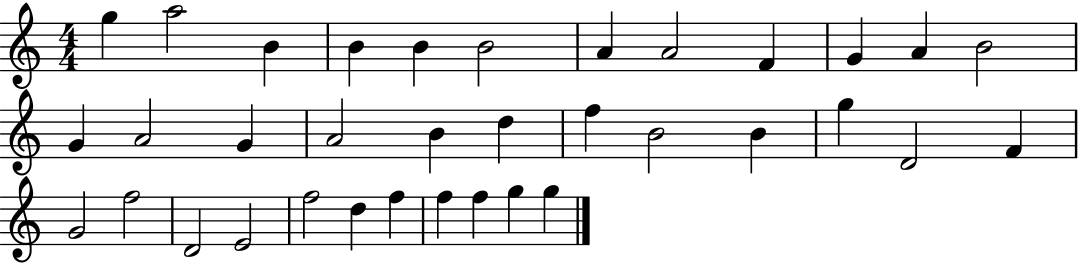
G5/q A5/h B4/q B4/q B4/q B4/h A4/q A4/h F4/q G4/q A4/q B4/h G4/q A4/h G4/q A4/h B4/q D5/q F5/q B4/h B4/q G5/q D4/h F4/q G4/h F5/h D4/h E4/h F5/h D5/q F5/q F5/q F5/q G5/q G5/q